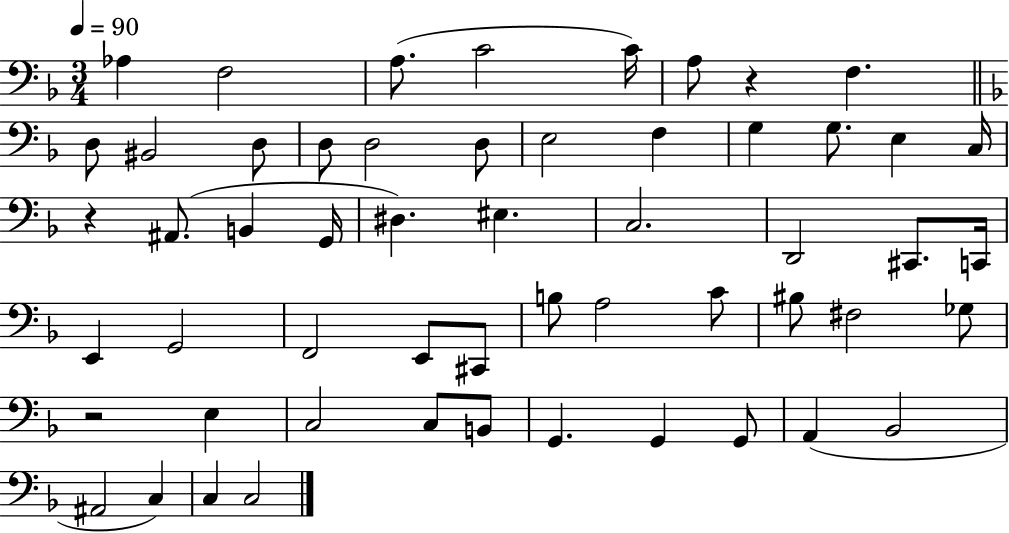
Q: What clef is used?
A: bass